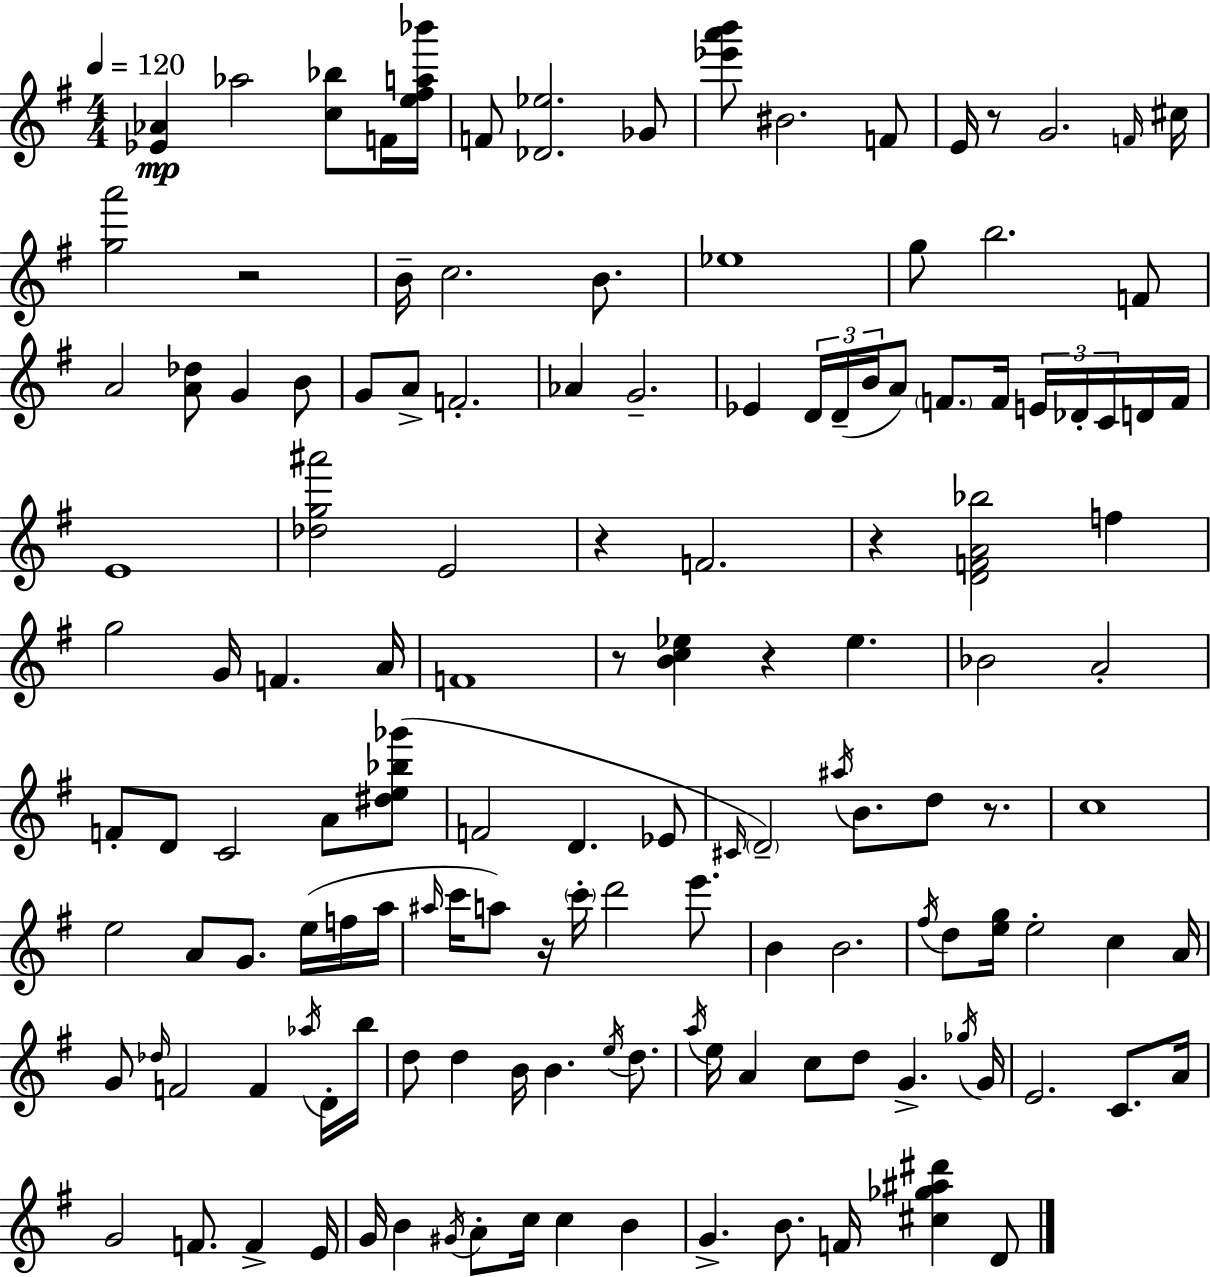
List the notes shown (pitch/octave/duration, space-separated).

[Eb4,Ab4]/q Ab5/h [C5,Bb5]/e F4/s [E5,F#5,A5,Bb6]/s F4/e [Db4,Eb5]/h. Gb4/e [Eb6,A6,B6]/e B#4/h. F4/e E4/s R/e G4/h. {F4/s} C#5/s [G5,A6]/h R/h B4/s C5/h. B4/e. Eb5/w G5/e B5/h. F4/e A4/h [A4,Db5]/e G4/q B4/e G4/e A4/e F4/h. Ab4/q G4/h. Eb4/q 3(D4/s D4/s B4/s) A4/e F4/e. F4/s 3(E4/s Db4/s C4/s) D4/s F4/s E4/w [Db5,G5,A#6]/h E4/h R/q F4/h. R/q [D4,F4,A4,Bb5]/h F5/q G5/h G4/s F4/q. A4/s F4/w R/e [B4,C5,Eb5]/q R/q Eb5/q. Bb4/h A4/h F4/e D4/e C4/h A4/e [D#5,E5,Bb5,Gb6]/e F4/h D4/q. Eb4/e {C#4/s} D4/h {A#5/s} B4/e. D5/e R/e. C5/w E5/h A4/e G4/e. E5/s F5/s A5/s {A#5/s} C6/s A5/e R/s C6/s D6/h E6/e. B4/q B4/h. {F#5/s} D5/e [E5,G5]/s E5/h C5/q A4/s G4/e {Db5/s} F4/h F4/q {Ab5/s} D4/s B5/s D5/e D5/q B4/s B4/q. {E5/s} D5/e. {A5/s} E5/s A4/q C5/e D5/e G4/q. {Gb5/s} G4/s E4/h. C4/e. A4/s G4/h F4/e. F4/q E4/s G4/s B4/q {G#4/s} A4/e C5/s C5/q B4/q G4/q. B4/e. F4/s [C#5,Gb5,A#5,D#6]/q D4/e